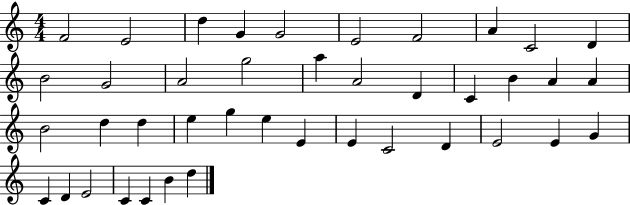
{
  \clef treble
  \numericTimeSignature
  \time 4/4
  \key c \major
  f'2 e'2 | d''4 g'4 g'2 | e'2 f'2 | a'4 c'2 d'4 | \break b'2 g'2 | a'2 g''2 | a''4 a'2 d'4 | c'4 b'4 a'4 a'4 | \break b'2 d''4 d''4 | e''4 g''4 e''4 e'4 | e'4 c'2 d'4 | e'2 e'4 g'4 | \break c'4 d'4 e'2 | c'4 c'4 b'4 d''4 | \bar "|."
}